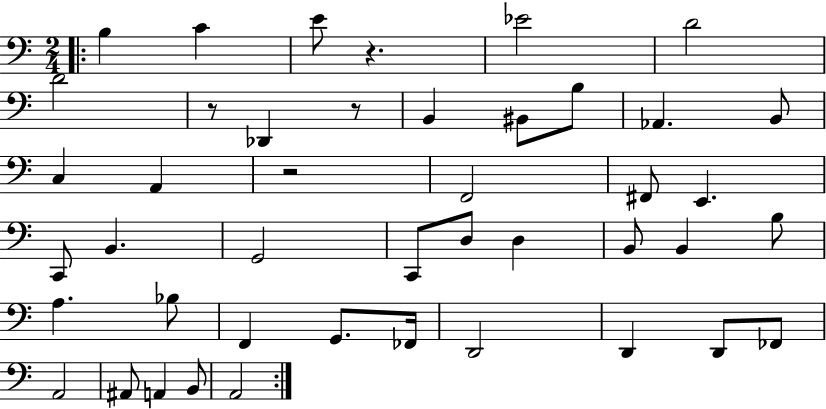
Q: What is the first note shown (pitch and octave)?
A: B3